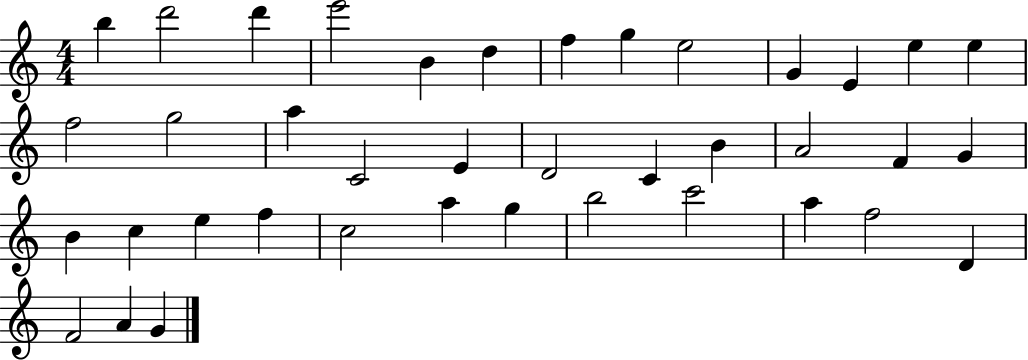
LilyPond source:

{
  \clef treble
  \numericTimeSignature
  \time 4/4
  \key c \major
  b''4 d'''2 d'''4 | e'''2 b'4 d''4 | f''4 g''4 e''2 | g'4 e'4 e''4 e''4 | \break f''2 g''2 | a''4 c'2 e'4 | d'2 c'4 b'4 | a'2 f'4 g'4 | \break b'4 c''4 e''4 f''4 | c''2 a''4 g''4 | b''2 c'''2 | a''4 f''2 d'4 | \break f'2 a'4 g'4 | \bar "|."
}